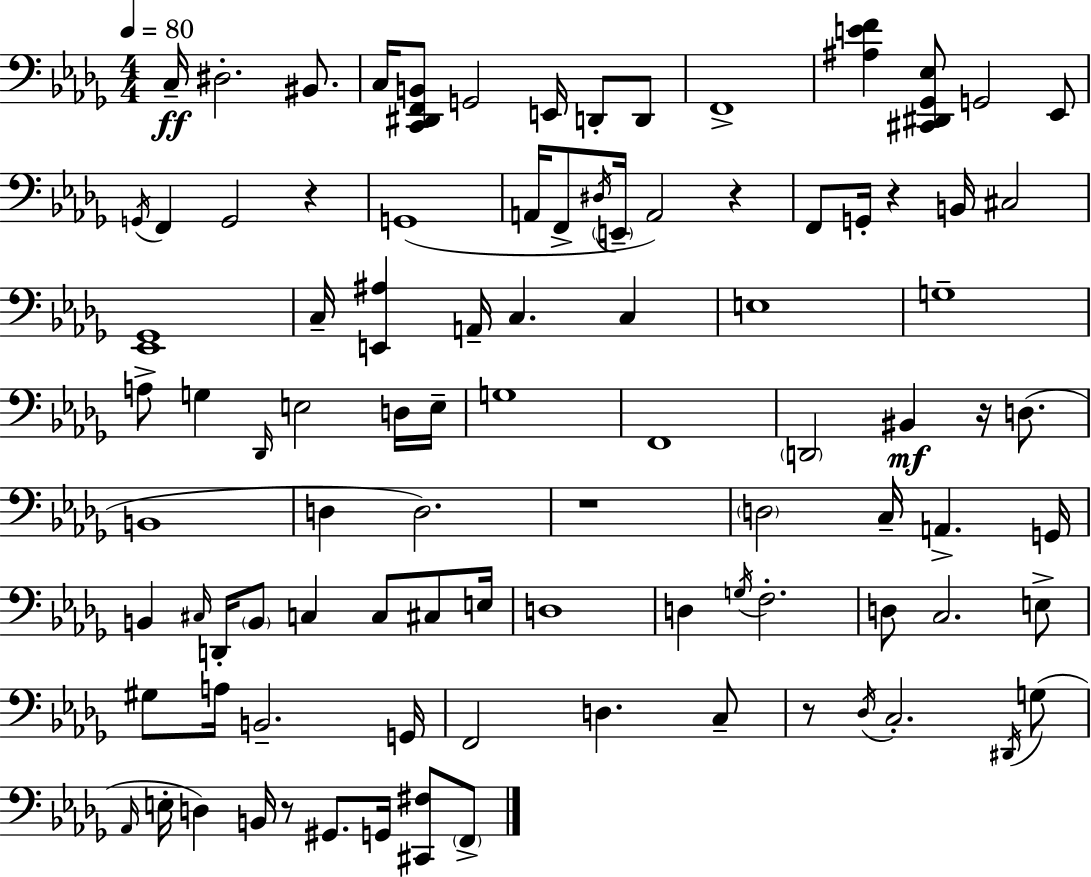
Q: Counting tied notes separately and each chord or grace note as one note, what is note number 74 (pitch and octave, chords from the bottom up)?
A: D3